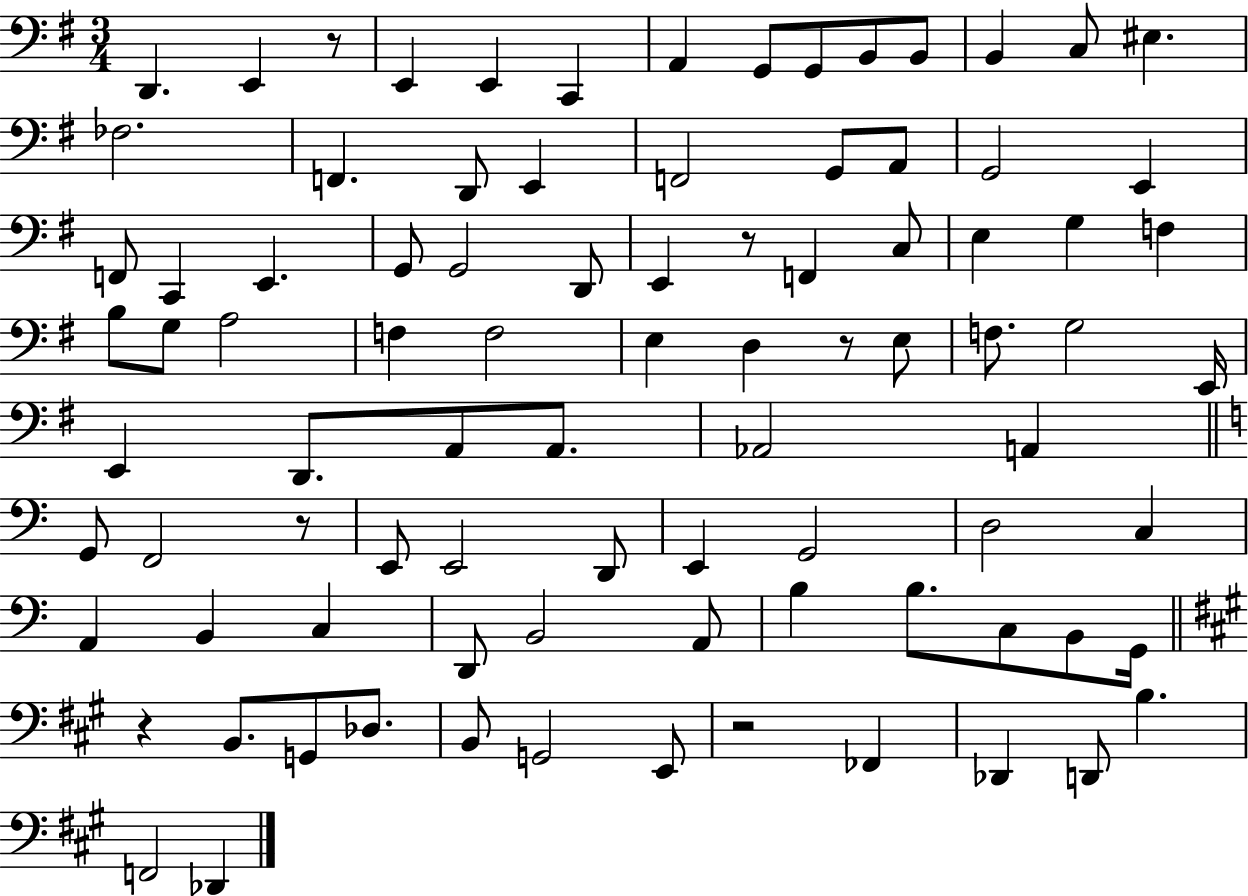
X:1
T:
M:3/4
L:1/8
K:G clef=bass
D,,3 E,,2 z | E,,2 E,,2 C,,2 | A,,2 G,, G,, B,, B,, | B,,2 C, ^E,3 |
_F,6 | =F,,3 D,, E,,2 | =F,,4 G,, A,, | G,,4 E,,2 |
=F,, C,,2 E,,3 | G,, G,,4 D,, | E,,2 z =F,,2 C, | E,2 G,2 =F,2 |
B, G, A,4 | =F,2 =F,4 | E,2 D,2 z E, | =F,3/2 G,4 E,,/2 |
E,,2 D,,3/2 A,, A,,3/2 | _A,,4 =A,,2 ||
K:C clef=bass
G,, F,,4 z | E,, E,,4 D,, | E,,2 G,,4 | D,4 C,2 |
A,,2 B,,2 C,2 | D,, B,,4 A,, | B,2 B,3/2 C, B,, G,,/2 ||
K:A clef=bass
z2 B,,3/2 =G,, _D,3/2 | B,, =G,,4 E,, | z4 _F,,2 | _D,,2 =D,, B,3 |
=F,,4 _D,,2 |]